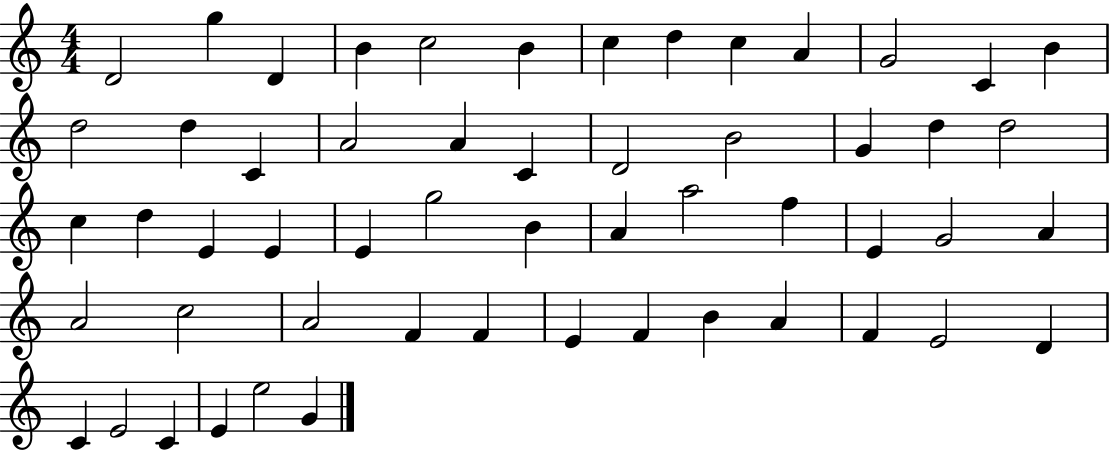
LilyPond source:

{
  \clef treble
  \numericTimeSignature
  \time 4/4
  \key c \major
  d'2 g''4 d'4 | b'4 c''2 b'4 | c''4 d''4 c''4 a'4 | g'2 c'4 b'4 | \break d''2 d''4 c'4 | a'2 a'4 c'4 | d'2 b'2 | g'4 d''4 d''2 | \break c''4 d''4 e'4 e'4 | e'4 g''2 b'4 | a'4 a''2 f''4 | e'4 g'2 a'4 | \break a'2 c''2 | a'2 f'4 f'4 | e'4 f'4 b'4 a'4 | f'4 e'2 d'4 | \break c'4 e'2 c'4 | e'4 e''2 g'4 | \bar "|."
}